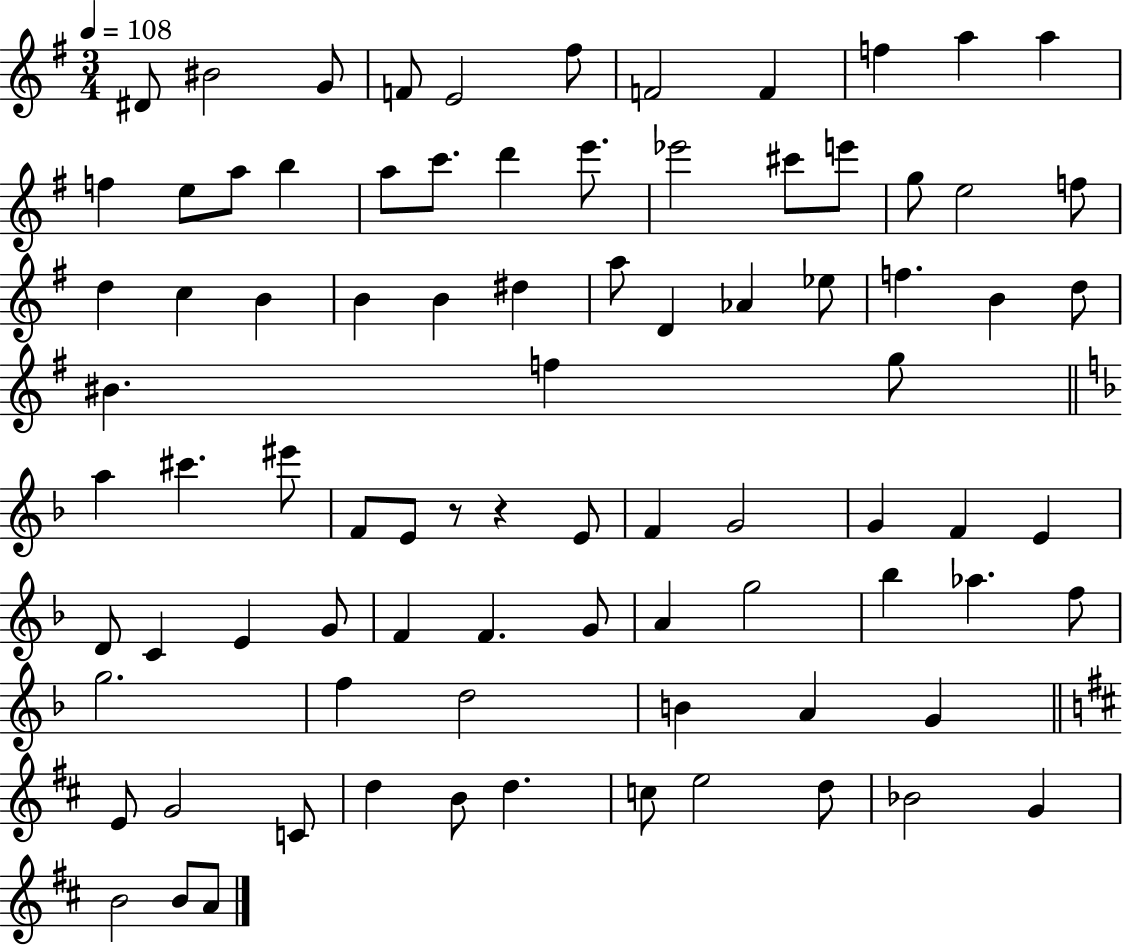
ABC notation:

X:1
T:
M:3/4
L:1/8
Q:1/4=108
K:G
^D ^B4 G | =F E4 ^f | =F4 =F2 | =f2 a2 a2 |
=f2 e a b2 | a c'3/2 d'2 e'3/2 | _e'4 ^c' =e' | g e4 =f |
d2 c2 B2 | B2 B2 ^d2 | a D2 _A2 _e | =f3 B2 d |
^B3 =f2 g ||
K:F
a2 ^c'3 ^e' | F E z z2 E | F2 G4 | G2 F2 E2 |
D C2 E2 G | F2 F3 G | A2 g4 | b2 _a3 f |
g6 | f2 d4 | =B2 A2 G2 ||
K:Bm
E G4 =C | d2 B d3 | =c e4 d | _B4 G2 |
B4 B A |]